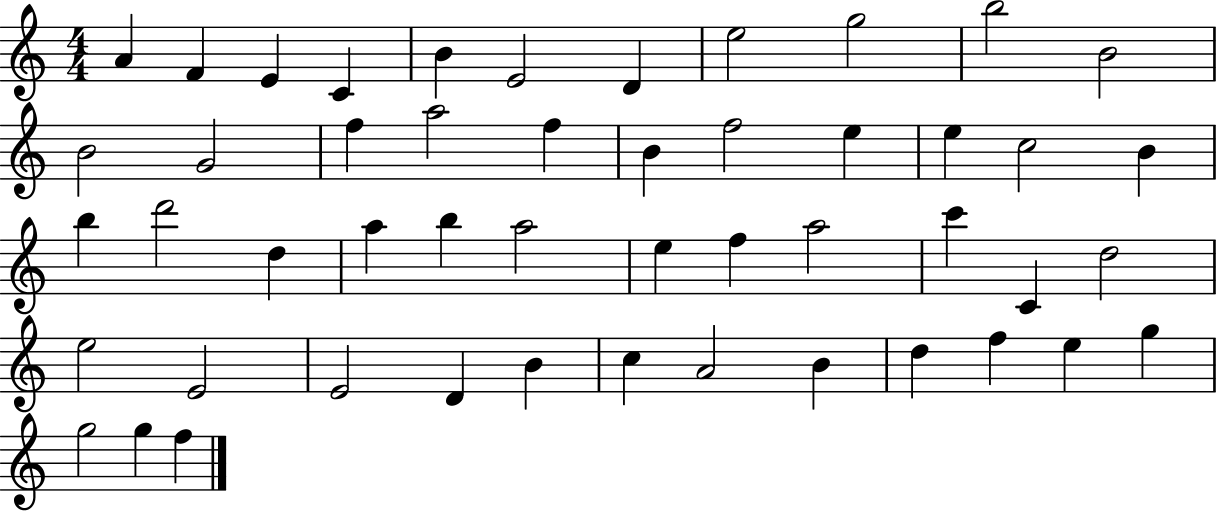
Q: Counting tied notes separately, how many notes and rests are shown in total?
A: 49